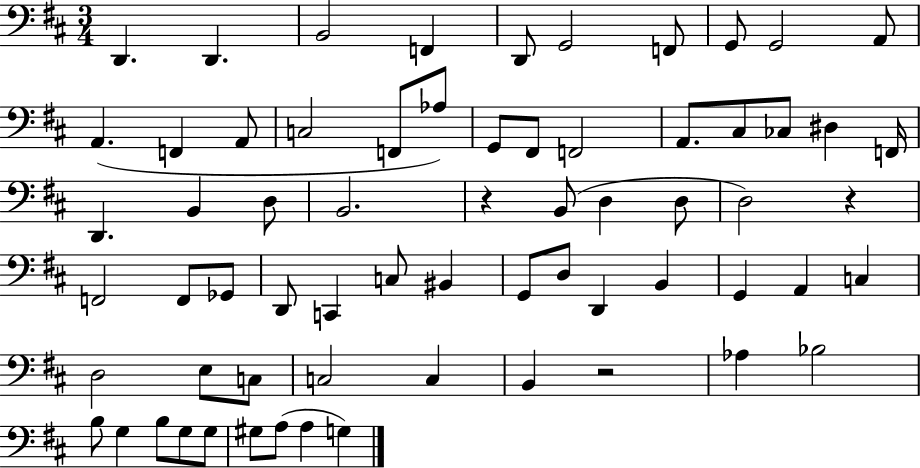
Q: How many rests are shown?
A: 3